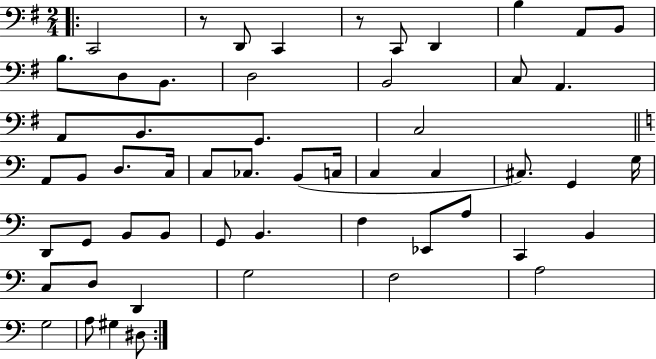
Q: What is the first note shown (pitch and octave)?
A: C2